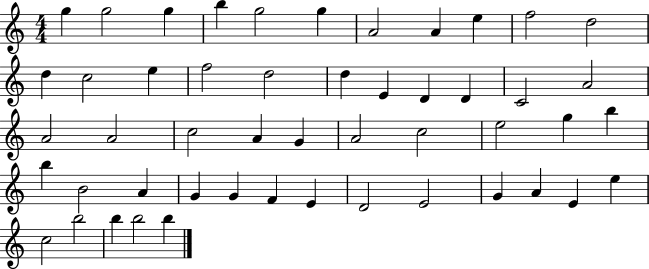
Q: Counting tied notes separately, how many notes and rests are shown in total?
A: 50